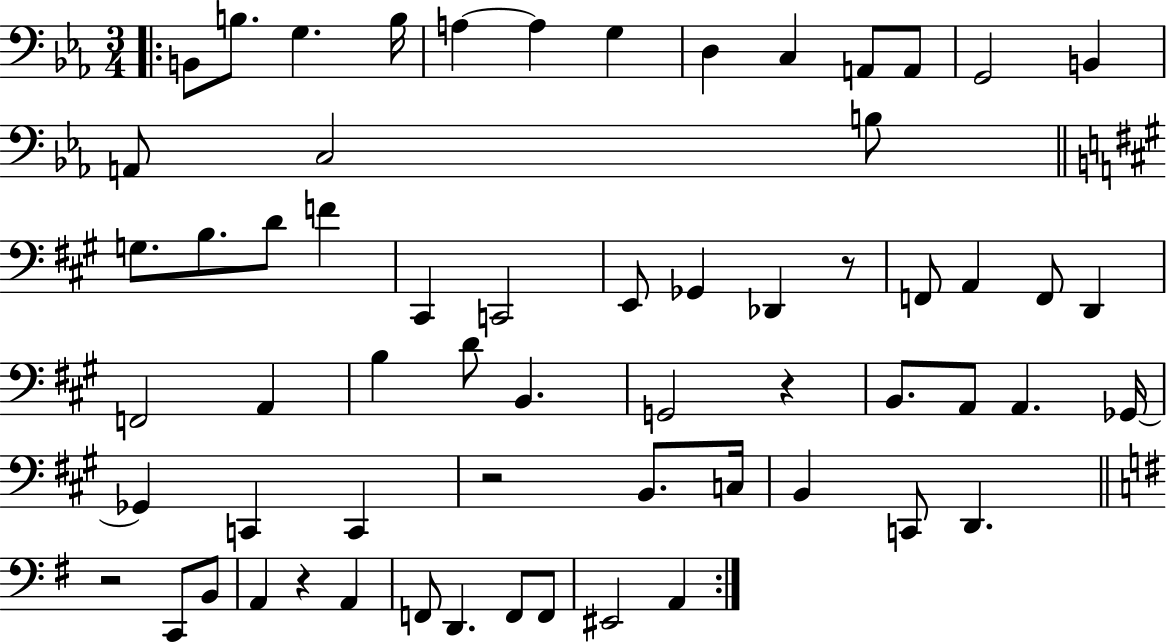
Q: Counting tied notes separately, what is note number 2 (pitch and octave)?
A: B3